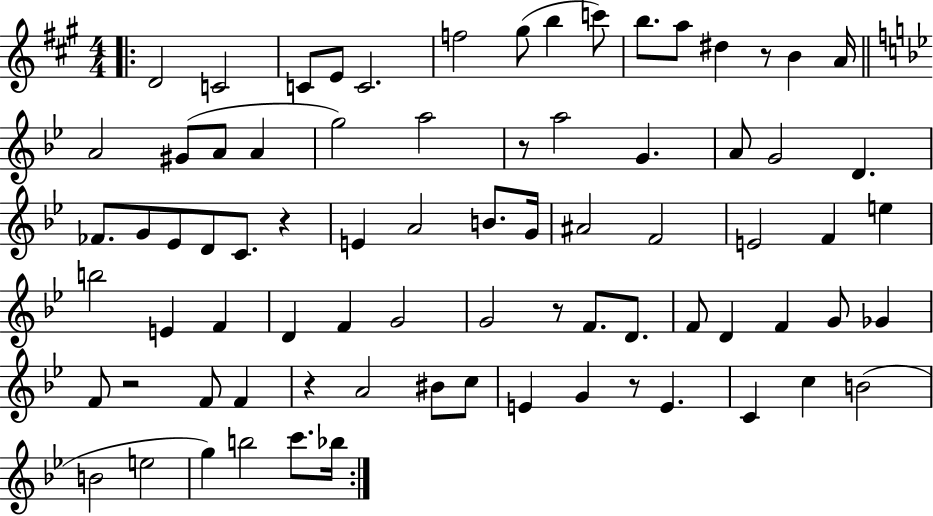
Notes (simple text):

D4/h C4/h C4/e E4/e C4/h. F5/h G#5/e B5/q C6/e B5/e. A5/e D#5/q R/e B4/q A4/s A4/h G#4/e A4/e A4/q G5/h A5/h R/e A5/h G4/q. A4/e G4/h D4/q. Fb4/e. G4/e Eb4/e D4/e C4/e. R/q E4/q A4/h B4/e. G4/s A#4/h F4/h E4/h F4/q E5/q B5/h E4/q F4/q D4/q F4/q G4/h G4/h R/e F4/e. D4/e. F4/e D4/q F4/q G4/e Gb4/q F4/e R/h F4/e F4/q R/q A4/h B#4/e C5/e E4/q G4/q R/e E4/q. C4/q C5/q B4/h B4/h E5/h G5/q B5/h C6/e. Bb5/s